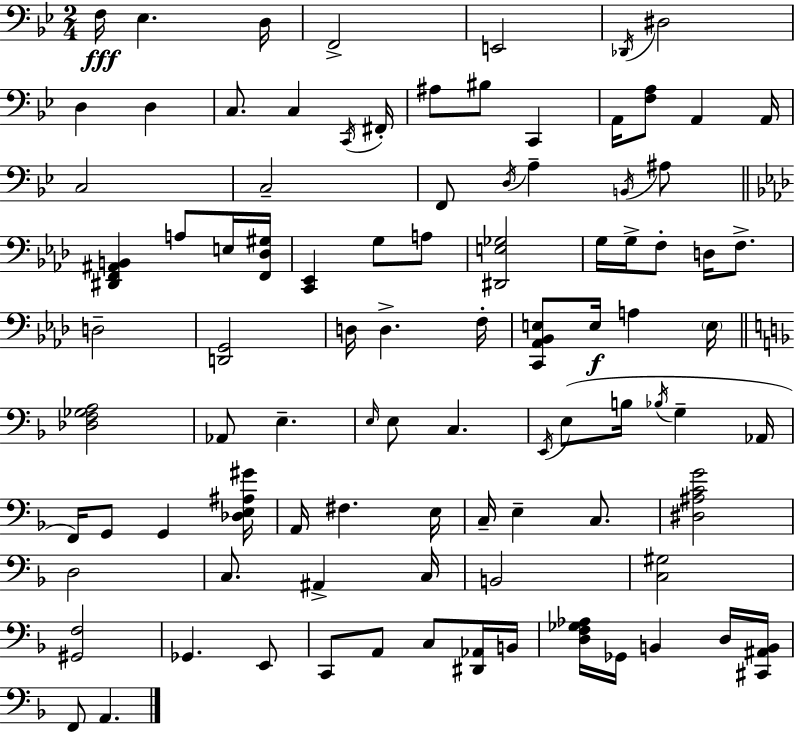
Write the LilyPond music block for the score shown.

{
  \clef bass
  \numericTimeSignature
  \time 2/4
  \key bes \major
  f16\fff ees4. d16 | f,2-> | e,2 | \acciaccatura { des,16 } dis2 | \break d4 d4 | c8. c4 \acciaccatura { c,16 } fis,16-. | ais8 bis8 c,4 | a,16 <f a>8 a,4 a,16 | \break c2 | c2-- | f,8 \acciaccatura { d16 } a4-- \acciaccatura { b,16 } ais8 | \bar "||" \break \key f \minor <dis, f, ais, b,>4 a8 e16 <f, des gis>16 | <c, ees,>4 g8 a8 | <dis, e ges>2 | g16 g16-> f8-. d16 f8.-> | \break d2-- | <d, g,>2 | d16 d4.-> f16-. | <c, aes, bes, e>8 e16\f a4 \parenthesize e16 | \break \bar "||" \break \key f \major <des f ges a>2 | aes,8 e4.-- | \grace { e16 } e8 c4. | \acciaccatura { e,16 } e8( b16 \acciaccatura { bes16 } g4-- aes,16 | \break f,16) g,8 g,4 <des e ais gis'>16 | a,16 fis4. e16 | c16-- e4-- c8. | <dis ais c' g'>2 | \break d2 | c8. ais,4-> c16 | b,2 | <c gis>2 | \break <gis, f>2 | ges,4. e,8 | c,8 a,8 c8 <dis, aes,>16 b,16 | <d f ges aes>16 ges,16 b,4 d16 <cis, ais, b,>16 | \break f,8 a,4. | \bar "|."
}